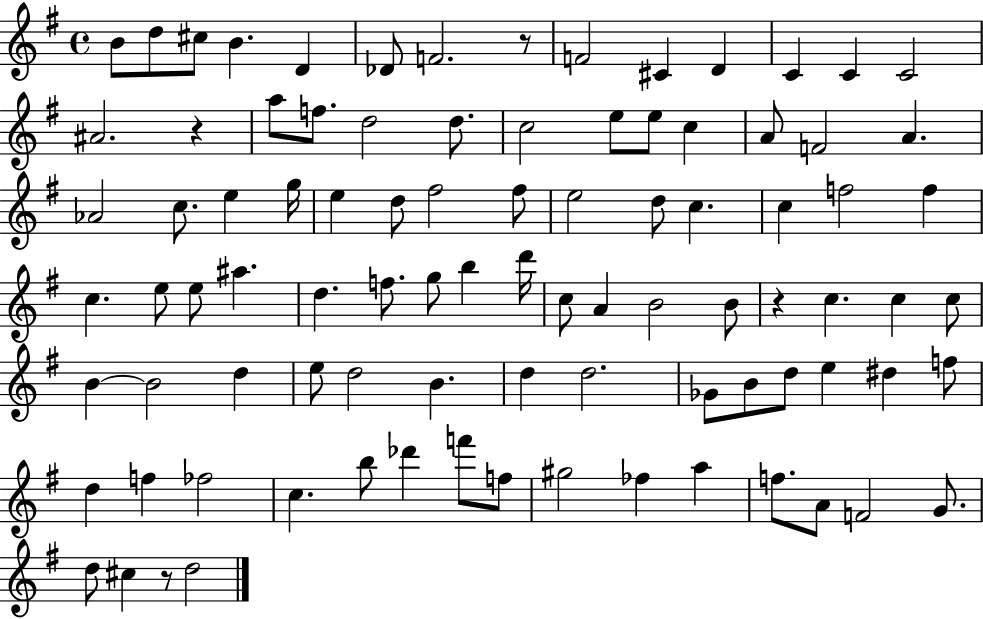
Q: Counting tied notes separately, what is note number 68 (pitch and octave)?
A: D#5